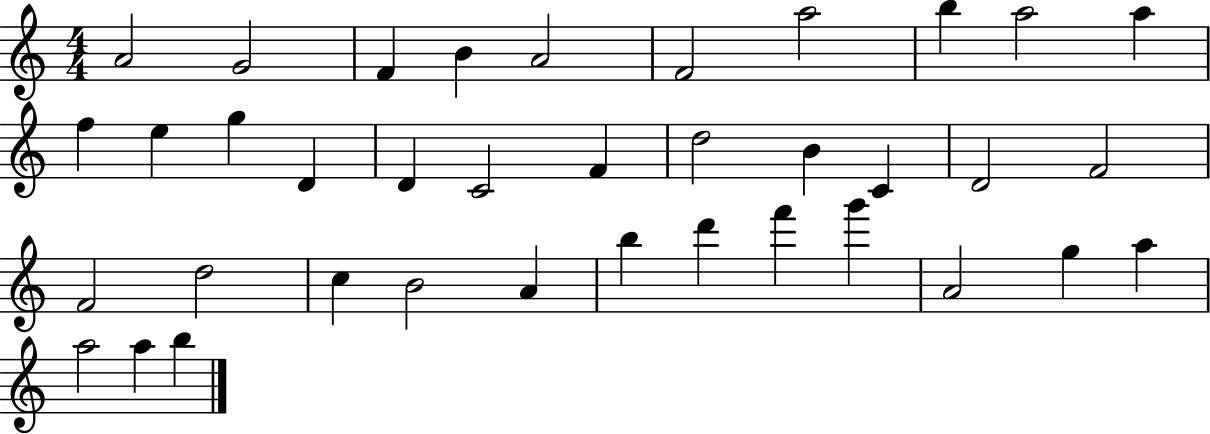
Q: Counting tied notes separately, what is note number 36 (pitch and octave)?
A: A5